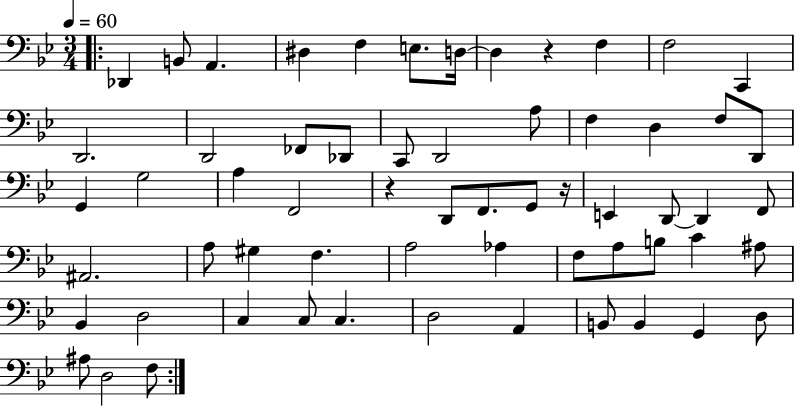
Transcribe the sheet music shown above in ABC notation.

X:1
T:
M:3/4
L:1/8
Q:1/4=60
K:Bb clef=bass
|: _D,,2 =B,, A,,3 | ^D,2 F,2 =E,3/2 =D,/2- | D,2 z2 F,2 | F,4 C,,2 |
D,,6 | D,,4 _F,, _D,, | C,, D,,4 A, | F,2 D,2 F, D,, |
G,,2 G,4 | A,2 F,,4 | z2 D,, F,,3/2 G,, z/2 | =E,,2 D,,- D,,2 F,, |
^A,,6 | A, ^G,2 F,3 | A,4 _A,2 | F, A, =B, C2 ^A, |
B,,2 D,4 | C,2 C, C,3 | D,4 A,,2 | =B,, =B,,2 G,,2 D, |
^A, D,4 F, :|